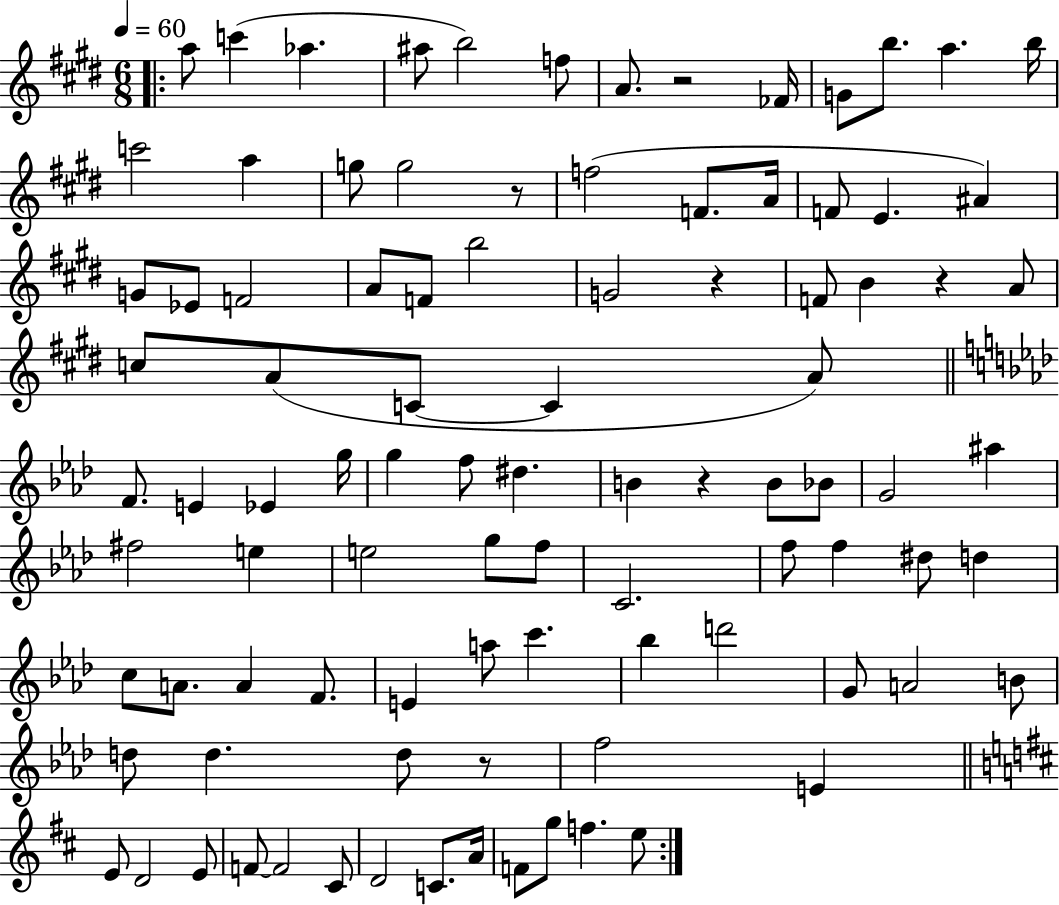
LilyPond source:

{
  \clef treble
  \numericTimeSignature
  \time 6/8
  \key e \major
  \tempo 4 = 60
  \repeat volta 2 { \bar ".|:" a''8 c'''4( aes''4. | ais''8 b''2) f''8 | a'8. r2 fes'16 | g'8 b''8. a''4. b''16 | \break c'''2 a''4 | g''8 g''2 r8 | f''2( f'8. a'16 | f'8 e'4. ais'4) | \break g'8 ees'8 f'2 | a'8 f'8 b''2 | g'2 r4 | f'8 b'4 r4 a'8 | \break c''8 a'8( c'8~ c'4 a'8) | \bar "||" \break \key f \minor f'8. e'4 ees'4 g''16 | g''4 f''8 dis''4. | b'4 r4 b'8 bes'8 | g'2 ais''4 | \break fis''2 e''4 | e''2 g''8 f''8 | c'2. | f''8 f''4 dis''8 d''4 | \break c''8 a'8. a'4 f'8. | e'4 a''8 c'''4. | bes''4 d'''2 | g'8 a'2 b'8 | \break d''8 d''4. d''8 r8 | f''2 e'4 | \bar "||" \break \key d \major e'8 d'2 e'8 | f'8~ f'2 cis'8 | d'2 c'8. a'16 | f'8 g''8 f''4. e''8 | \break }
}